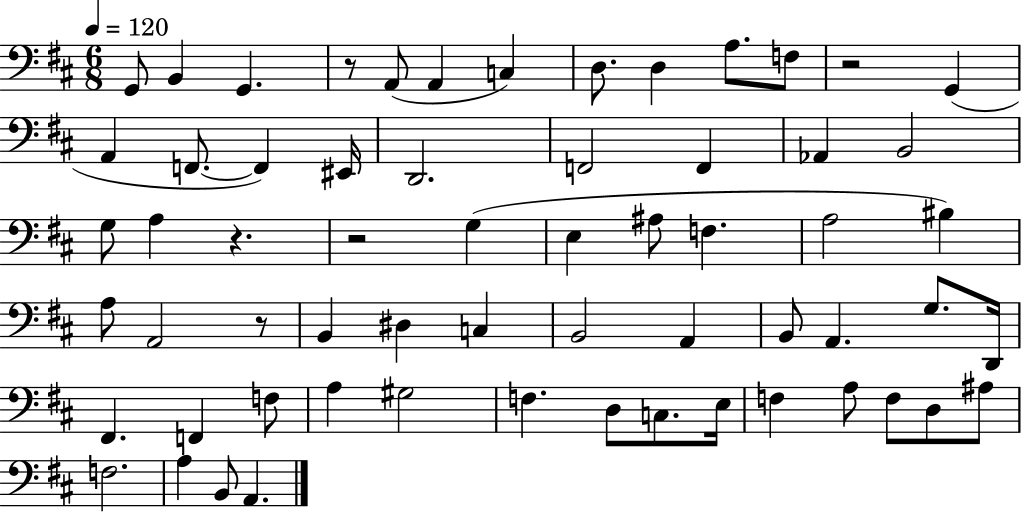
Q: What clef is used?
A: bass